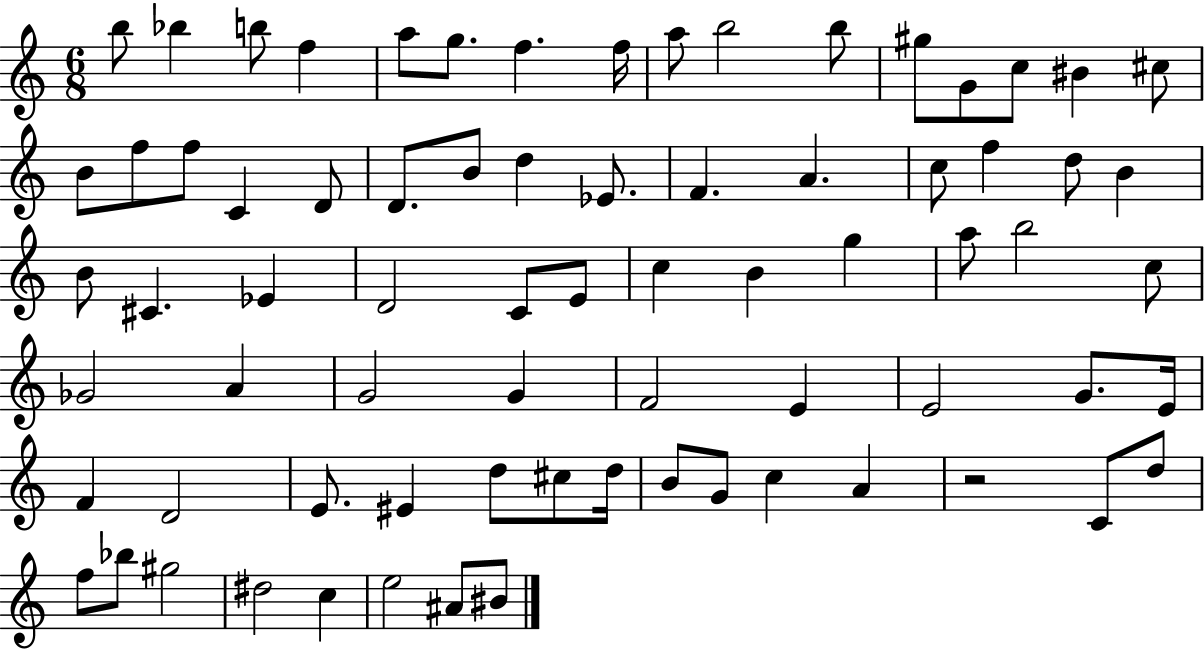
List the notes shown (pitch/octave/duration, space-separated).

B5/e Bb5/q B5/e F5/q A5/e G5/e. F5/q. F5/s A5/e B5/h B5/e G#5/e G4/e C5/e B#4/q C#5/e B4/e F5/e F5/e C4/q D4/e D4/e. B4/e D5/q Eb4/e. F4/q. A4/q. C5/e F5/q D5/e B4/q B4/e C#4/q. Eb4/q D4/h C4/e E4/e C5/q B4/q G5/q A5/e B5/h C5/e Gb4/h A4/q G4/h G4/q F4/h E4/q E4/h G4/e. E4/s F4/q D4/h E4/e. E#4/q D5/e C#5/e D5/s B4/e G4/e C5/q A4/q R/h C4/e D5/e F5/e Bb5/e G#5/h D#5/h C5/q E5/h A#4/e B#4/e